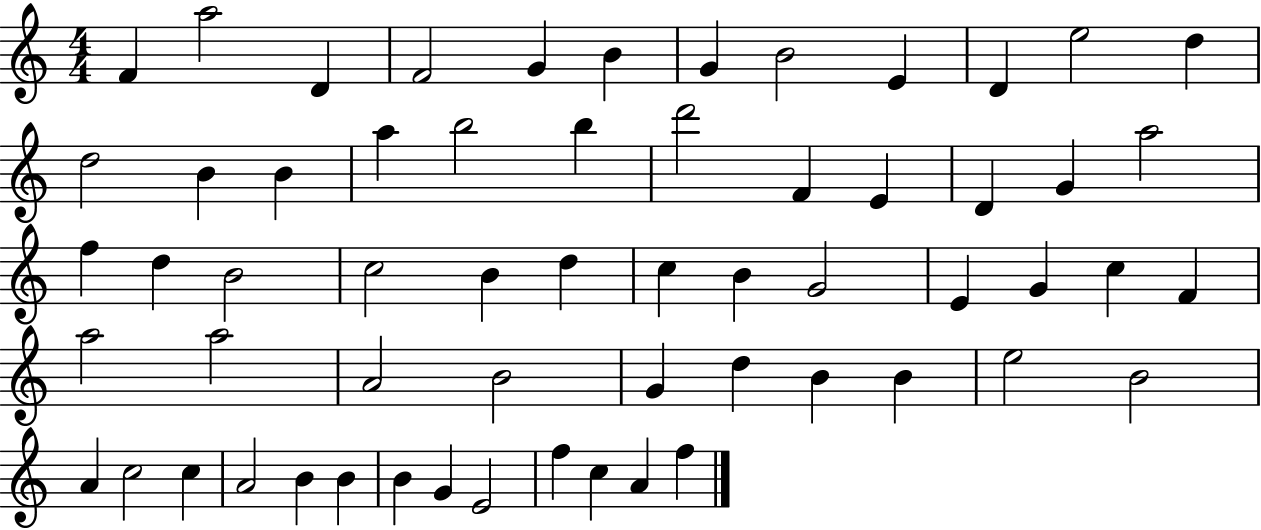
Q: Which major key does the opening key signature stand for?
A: C major